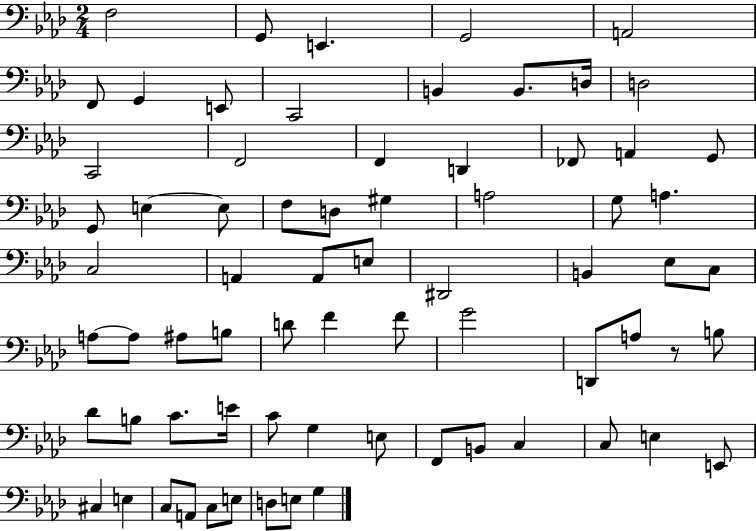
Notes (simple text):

F3/h G2/e E2/q. G2/h A2/h F2/e G2/q E2/e C2/h B2/q B2/e. D3/s D3/h C2/h F2/h F2/q D2/q Fb2/e A2/q G2/e G2/e E3/q E3/e F3/e D3/e G#3/q A3/h G3/e A3/q. C3/h A2/q A2/e E3/e D#2/h B2/q Eb3/e C3/e A3/e A3/e A#3/e B3/e D4/e F4/q F4/e G4/h D2/e A3/e R/e B3/e Db4/e B3/e C4/e. E4/s C4/e G3/q E3/e F2/e B2/e C3/q C3/e E3/q E2/e C#3/q E3/q C3/e A2/e C3/e E3/e D3/e E3/e G3/q